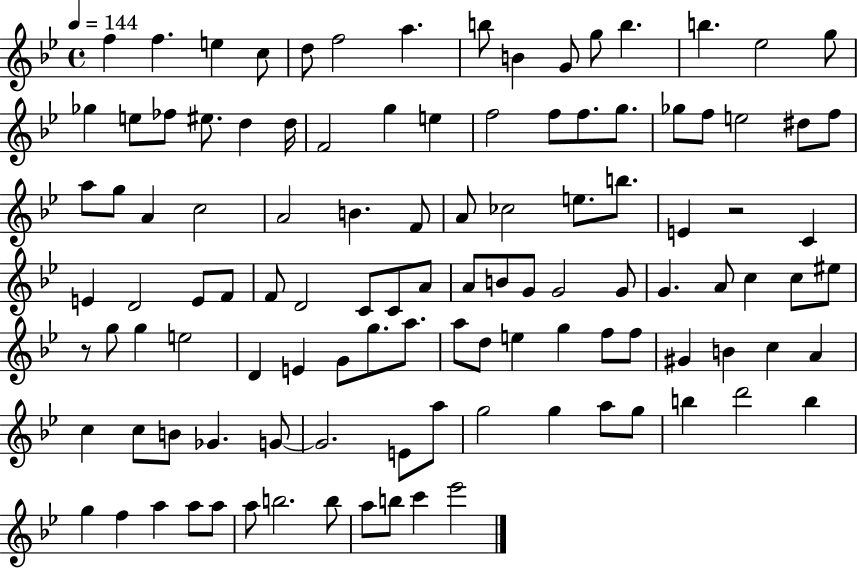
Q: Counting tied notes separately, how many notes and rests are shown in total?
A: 112